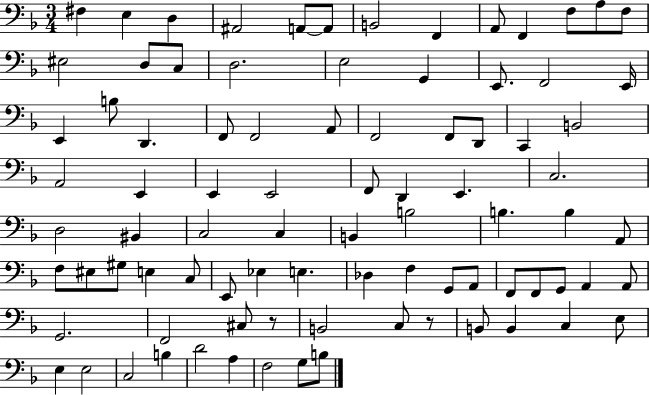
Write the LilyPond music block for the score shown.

{
  \clef bass
  \numericTimeSignature
  \time 3/4
  \key f \major
  fis4 e4 d4 | ais,2 a,8~ a,8 | b,2 f,4 | a,8 f,4 f8 a8 f8 | \break eis2 d8 c8 | d2. | e2 g,4 | e,8. f,2 e,16 | \break e,4 b8 d,4. | f,8 f,2 a,8 | f,2 f,8 d,8 | c,4 b,2 | \break a,2 e,4 | e,4 e,2 | f,8 d,4 e,4. | c2. | \break d2 bis,4 | c2 c4 | b,4 b2 | b4. b4 a,8 | \break f8 eis8 gis8 e4 c8 | e,8 ees4 e4. | des4 f4 g,8 a,8 | f,8 f,8 g,8 a,4 a,8 | \break g,2. | f,2 cis8 r8 | b,2 c8 r8 | b,8 b,4 c4 e8 | \break e4 e2 | c2 b4 | d'2 a4 | f2 g8 b8 | \break \bar "|."
}